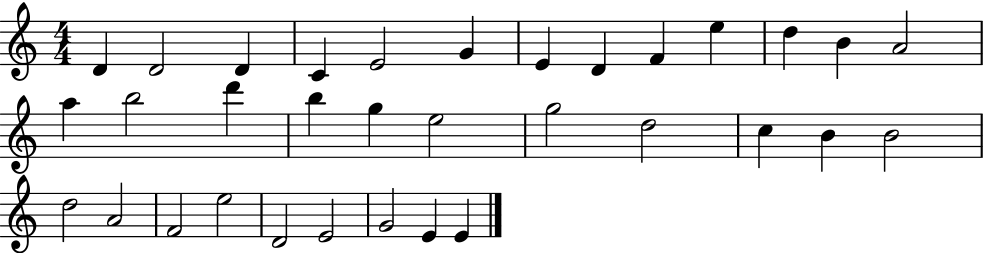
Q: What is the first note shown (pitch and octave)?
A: D4